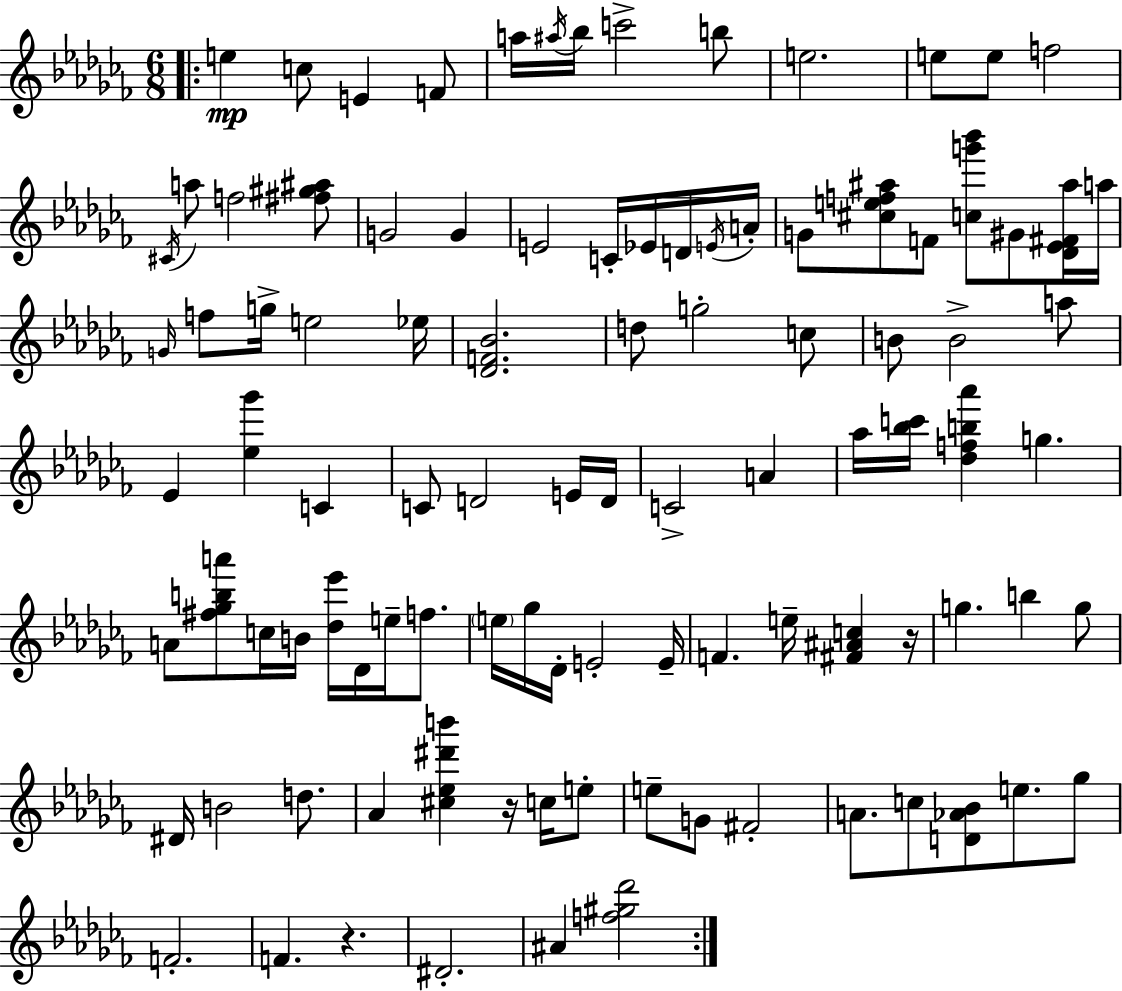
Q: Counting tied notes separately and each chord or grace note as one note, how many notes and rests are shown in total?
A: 99